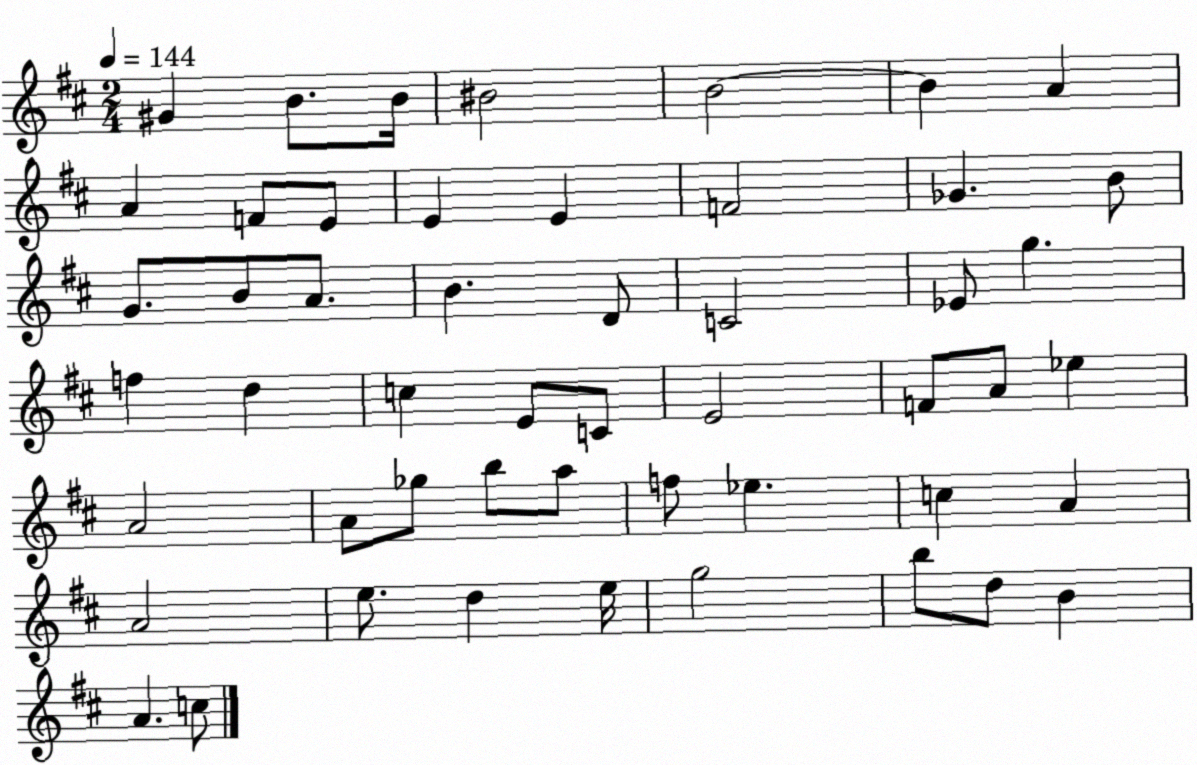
X:1
T:
M:2/4
L:1/8
Q:1/4=144
K:D
^G2 B3/2 B/2 | ^B4 | B4- | B2 A2 |
A2 =F E | E2 E2 | =F4 | _G3 B |
G3/2 B A3/2 | B3 D | =C4 | _E g3 |
=f2 d2 | =c2 E =C | E4 | =F A _e2 |
A4 | A _g b a | =f _e3 | =c2 A2 |
A4 | e3/2 d2 e/2 | g4 | b d B2 |
A3 =c |]